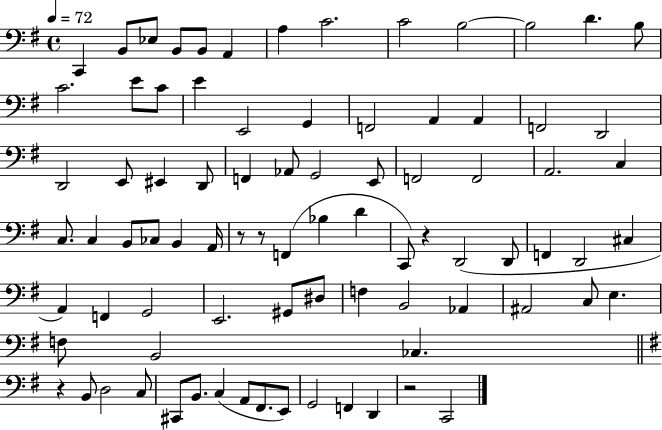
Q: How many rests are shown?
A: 5